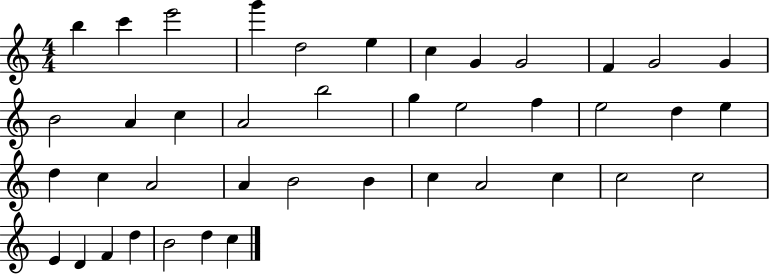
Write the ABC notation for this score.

X:1
T:
M:4/4
L:1/8
K:C
b2 c'2 e'4 | g'2 d4 e2 | c2 G2 G4 | F2 G4 G2 |
B4 A2 c2 | A4 b4 | g2 e4 f2 | e4 d2 e2 |
d2 c2 A4 | A2 B4 B2 | c2 A4 c2 | c4 c4 |
E2 D2 F2 d2 | B4 d2 c2 |]